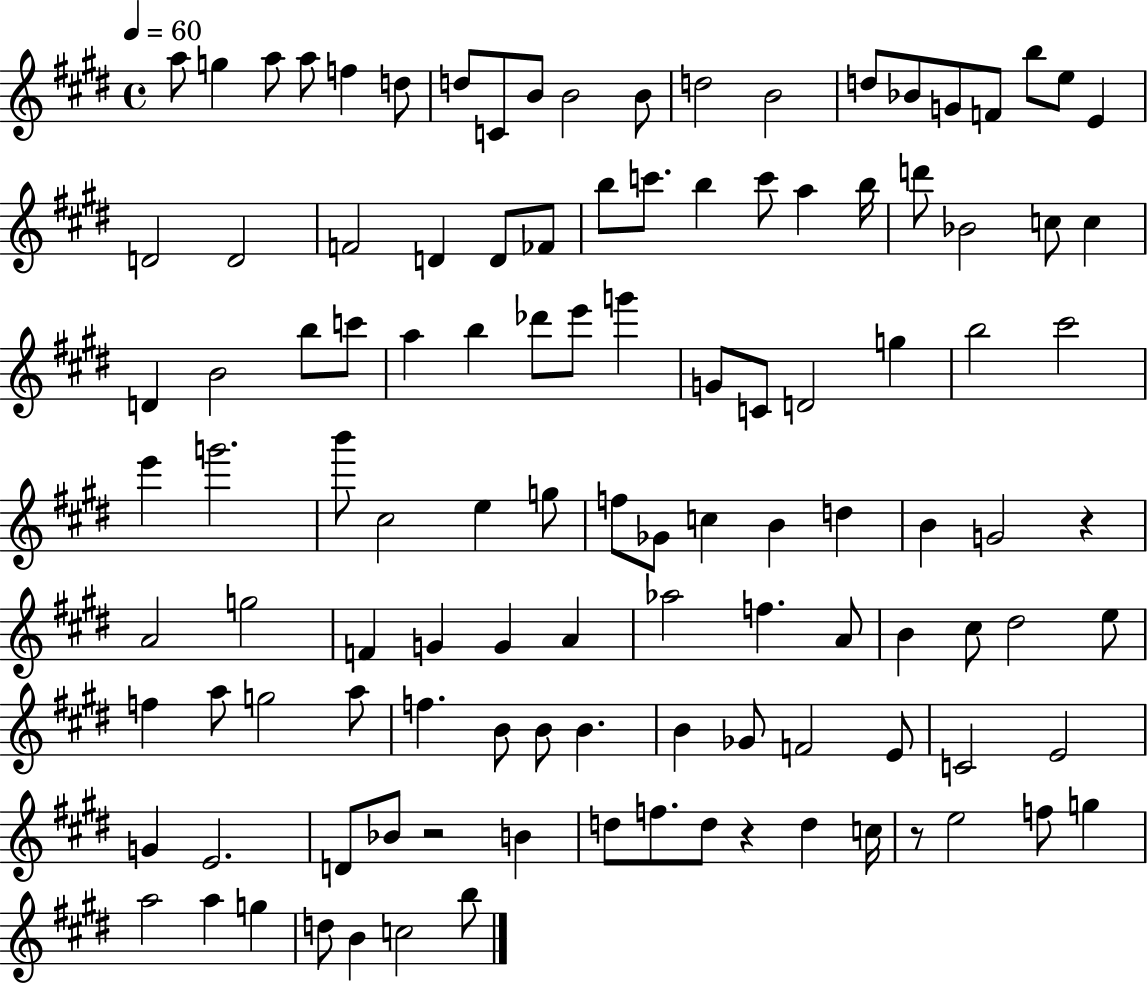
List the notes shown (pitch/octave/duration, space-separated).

A5/e G5/q A5/e A5/e F5/q D5/e D5/e C4/e B4/e B4/h B4/e D5/h B4/h D5/e Bb4/e G4/e F4/e B5/e E5/e E4/q D4/h D4/h F4/h D4/q D4/e Fb4/e B5/e C6/e. B5/q C6/e A5/q B5/s D6/e Bb4/h C5/e C5/q D4/q B4/h B5/e C6/e A5/q B5/q Db6/e E6/e G6/q G4/e C4/e D4/h G5/q B5/h C#6/h E6/q G6/h. B6/e C#5/h E5/q G5/e F5/e Gb4/e C5/q B4/q D5/q B4/q G4/h R/q A4/h G5/h F4/q G4/q G4/q A4/q Ab5/h F5/q. A4/e B4/q C#5/e D#5/h E5/e F5/q A5/e G5/h A5/e F5/q. B4/e B4/e B4/q. B4/q Gb4/e F4/h E4/e C4/h E4/h G4/q E4/h. D4/e Bb4/e R/h B4/q D5/e F5/e. D5/e R/q D5/q C5/s R/e E5/h F5/e G5/q A5/h A5/q G5/q D5/e B4/q C5/h B5/e